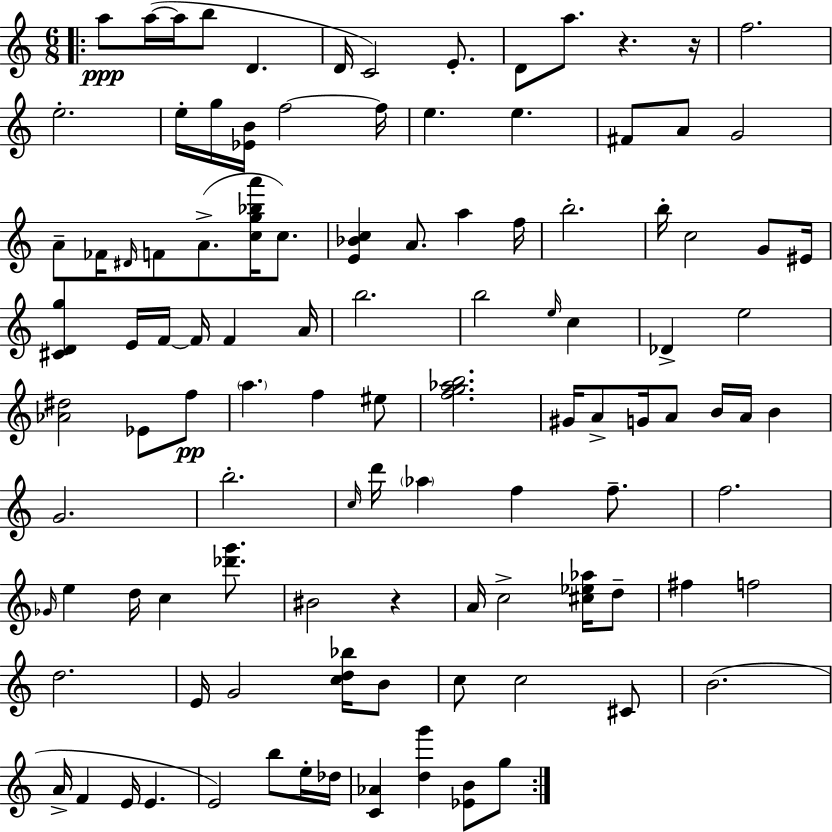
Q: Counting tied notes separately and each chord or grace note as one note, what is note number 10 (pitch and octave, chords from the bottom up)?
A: A5